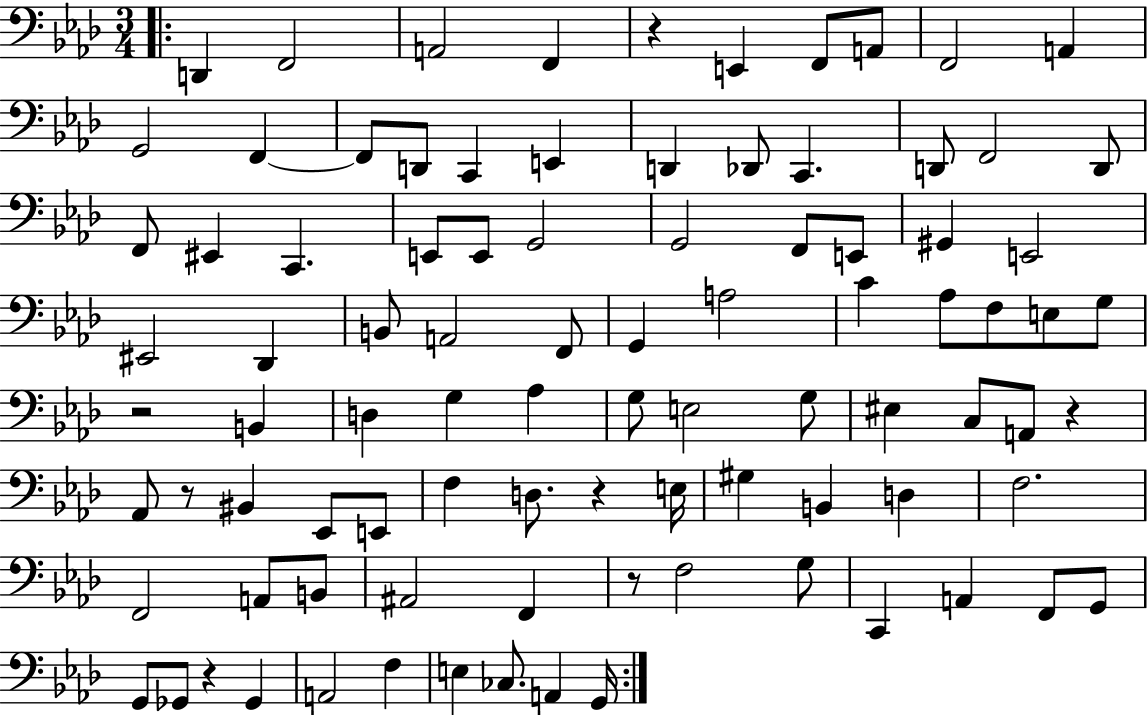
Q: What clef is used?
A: bass